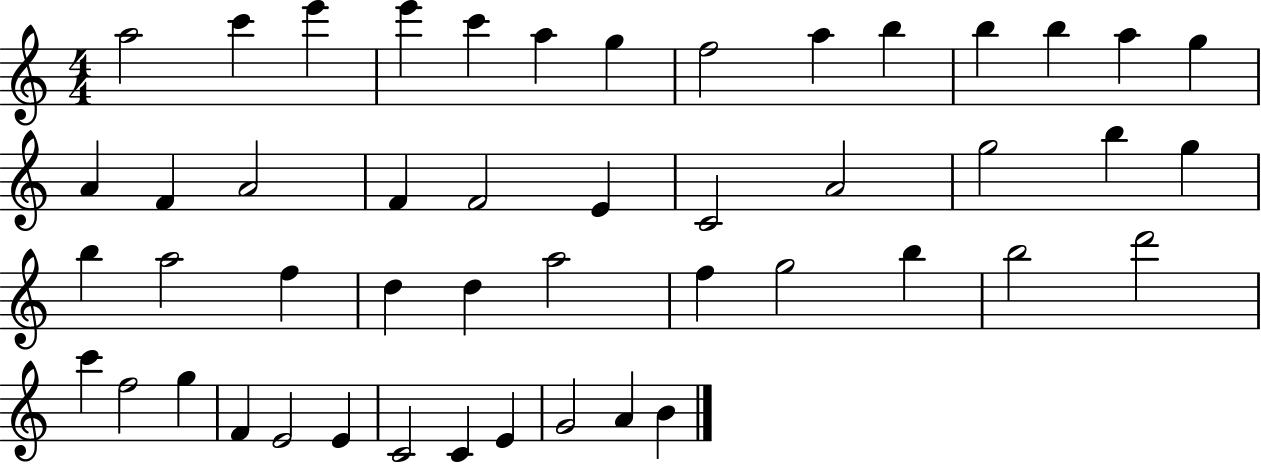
A5/h C6/q E6/q E6/q C6/q A5/q G5/q F5/h A5/q B5/q B5/q B5/q A5/q G5/q A4/q F4/q A4/h F4/q F4/h E4/q C4/h A4/h G5/h B5/q G5/q B5/q A5/h F5/q D5/q D5/q A5/h F5/q G5/h B5/q B5/h D6/h C6/q F5/h G5/q F4/q E4/h E4/q C4/h C4/q E4/q G4/h A4/q B4/q